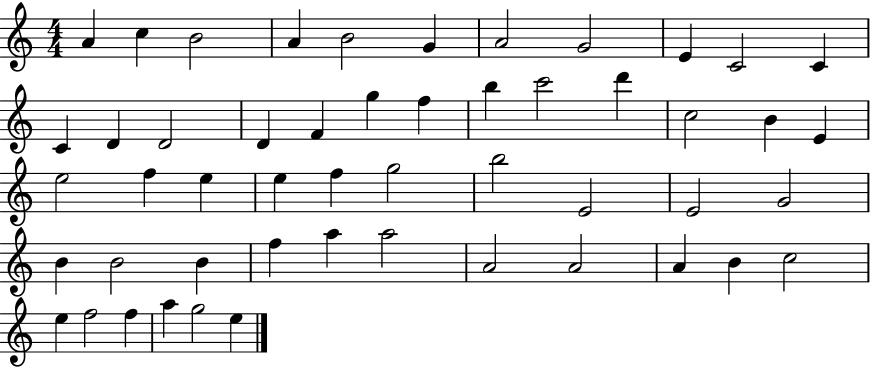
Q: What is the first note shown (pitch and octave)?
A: A4